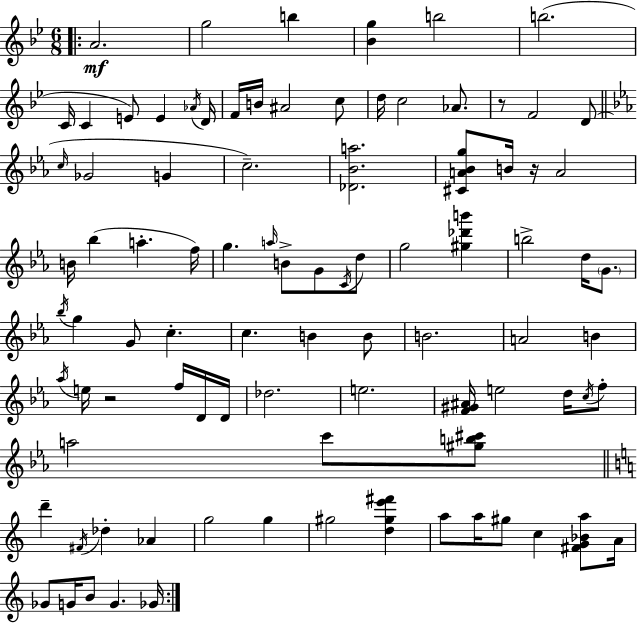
A4/h. G5/h B5/q [Bb4,G5]/q B5/h B5/h. C4/s C4/q E4/e E4/q {Ab4/s} D4/s F4/s B4/s A#4/h C5/e D5/s C5/h Ab4/e. R/e F4/h D4/e {C5/s} Gb4/h G4/q C5/h. [Db4,Bb4,A5]/h. [C#4,A4,Bb4,G5]/e B4/s R/s A4/h B4/s Bb5/q A5/q. F5/s G5/q. {A5/s} B4/e G4/e {C4/s} D5/e G5/h [G#5,Db6,B6]/q B5/h D5/s G4/e. {Bb5/s} G5/q G4/e C5/q. C5/q. B4/q B4/e B4/h. A4/h B4/q {Ab5/s} E5/s R/h F5/s D4/s D4/s Db5/h. E5/h. [F4,G#4,A#4]/s E5/h D5/s {C5/s} F5/e A5/h C6/e [G#5,B5,C#6]/e D6/q {F#4/s} Db5/q Ab4/q G5/h G5/q G#5/h [D5,G#5,E6,F#6]/q A5/e A5/s G#5/e C5/q [F#4,G4,Bb4,A5]/e A4/s Gb4/e G4/s B4/e G4/q. Gb4/s